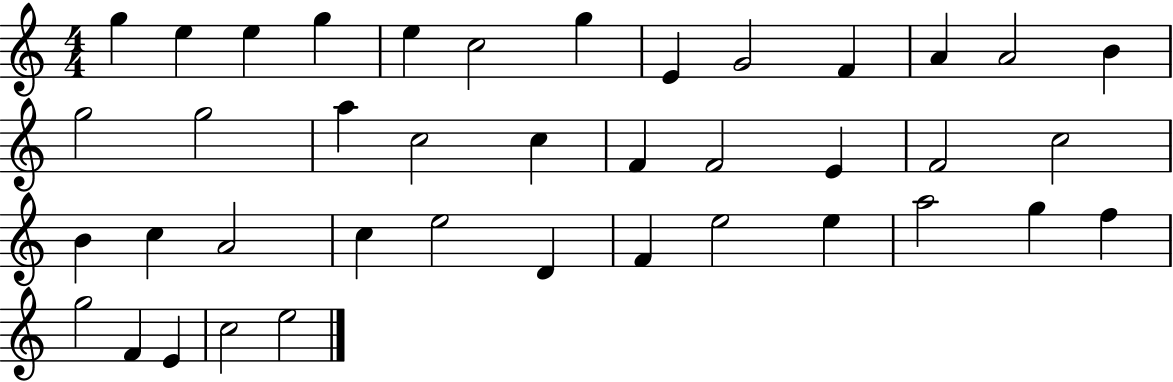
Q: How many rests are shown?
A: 0